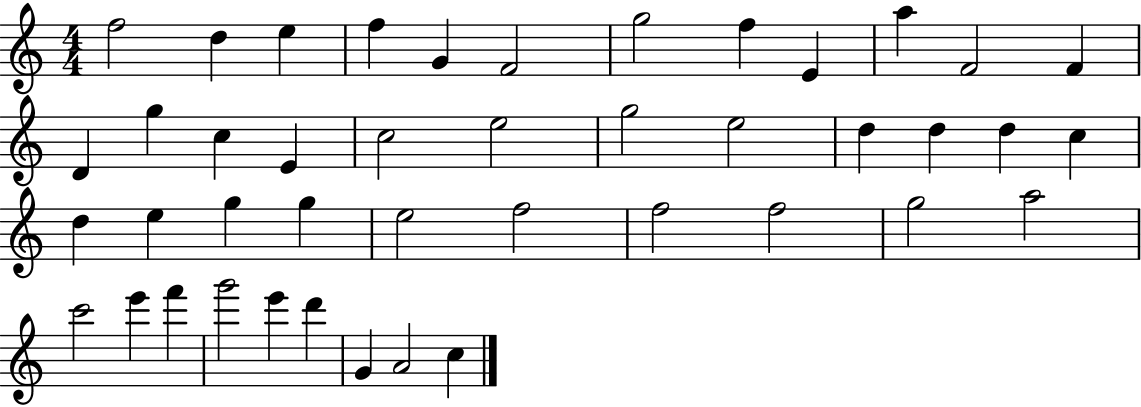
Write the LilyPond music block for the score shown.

{
  \clef treble
  \numericTimeSignature
  \time 4/4
  \key c \major
  f''2 d''4 e''4 | f''4 g'4 f'2 | g''2 f''4 e'4 | a''4 f'2 f'4 | \break d'4 g''4 c''4 e'4 | c''2 e''2 | g''2 e''2 | d''4 d''4 d''4 c''4 | \break d''4 e''4 g''4 g''4 | e''2 f''2 | f''2 f''2 | g''2 a''2 | \break c'''2 e'''4 f'''4 | g'''2 e'''4 d'''4 | g'4 a'2 c''4 | \bar "|."
}